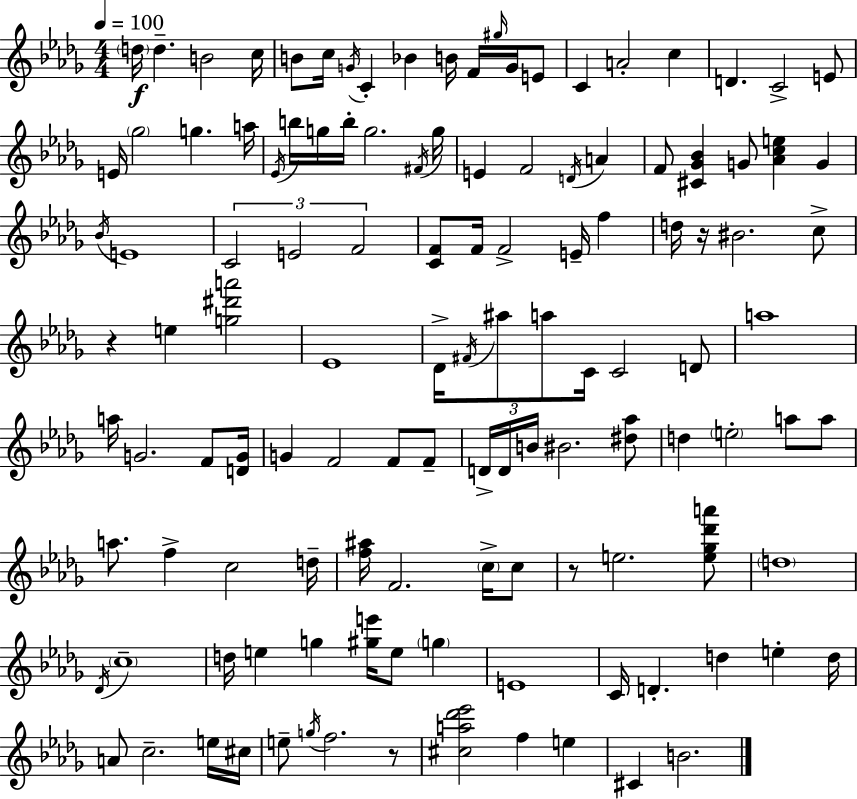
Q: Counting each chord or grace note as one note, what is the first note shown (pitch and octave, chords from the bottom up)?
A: D5